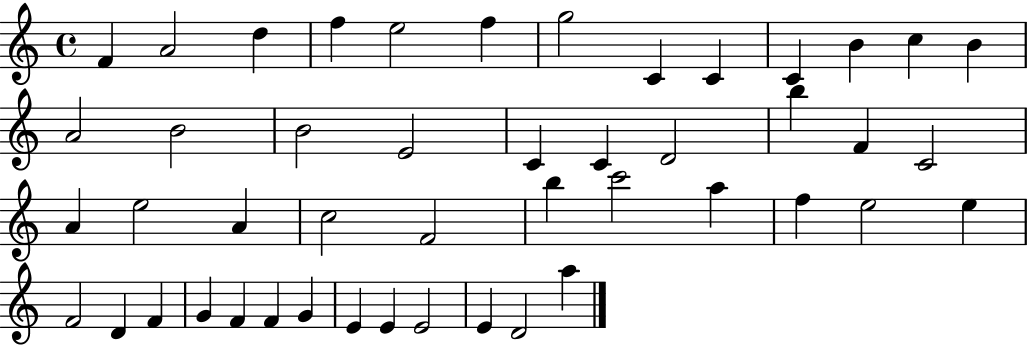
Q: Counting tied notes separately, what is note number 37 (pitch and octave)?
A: F4